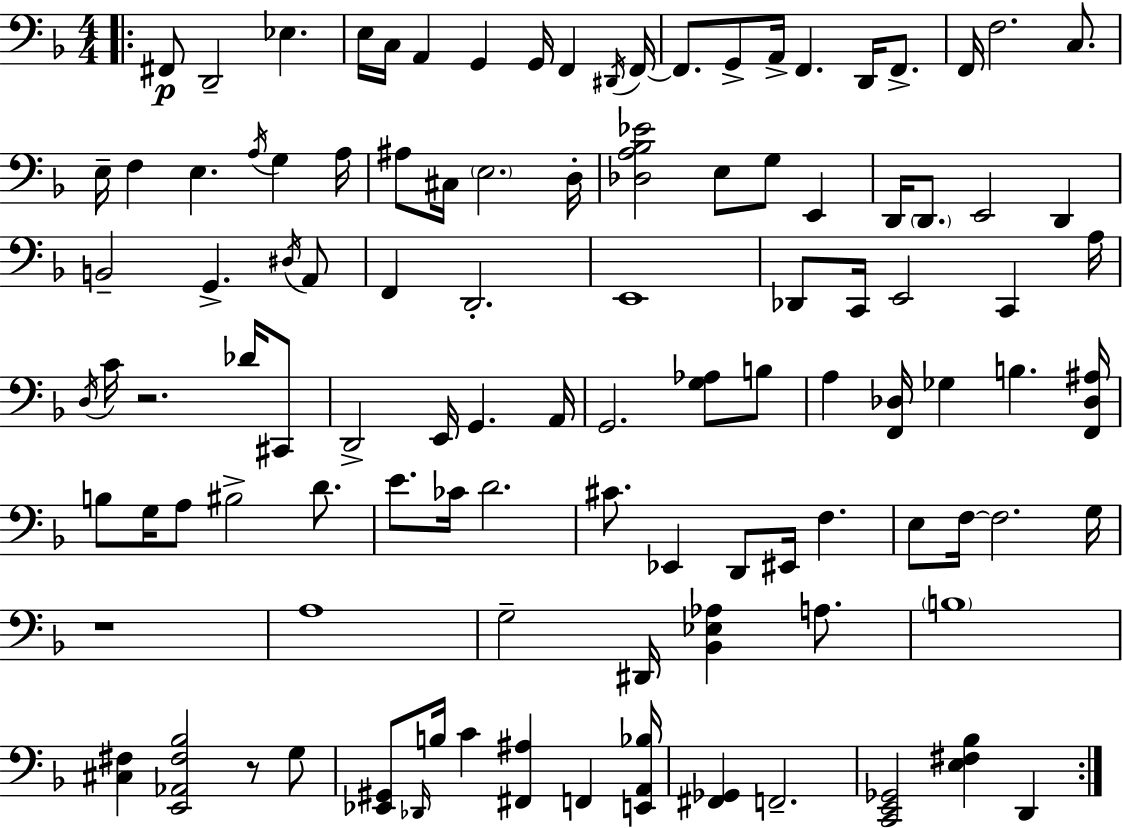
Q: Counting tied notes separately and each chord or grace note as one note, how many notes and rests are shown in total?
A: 107